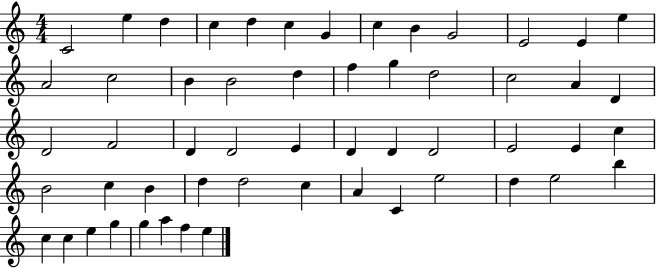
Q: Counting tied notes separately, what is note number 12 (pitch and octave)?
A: E4